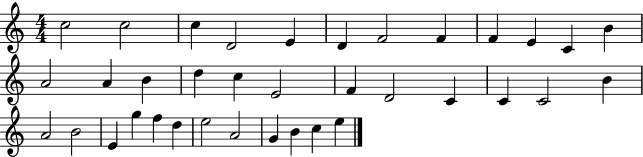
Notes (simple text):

C5/h C5/h C5/q D4/h E4/q D4/q F4/h F4/q F4/q E4/q C4/q B4/q A4/h A4/q B4/q D5/q C5/q E4/h F4/q D4/h C4/q C4/q C4/h B4/q A4/h B4/h E4/q G5/q F5/q D5/q E5/h A4/h G4/q B4/q C5/q E5/q